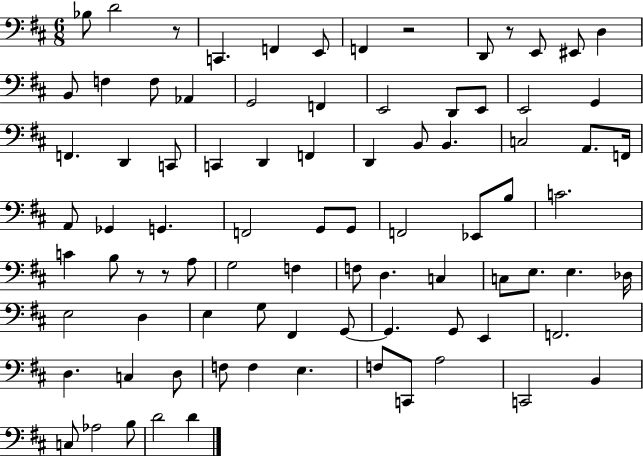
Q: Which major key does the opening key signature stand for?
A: D major